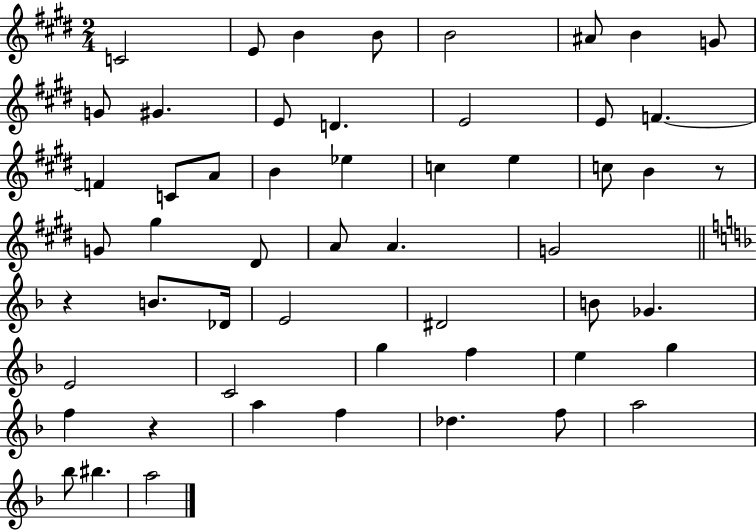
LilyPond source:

{
  \clef treble
  \numericTimeSignature
  \time 2/4
  \key e \major
  c'2 | e'8 b'4 b'8 | b'2 | ais'8 b'4 g'8 | \break g'8 gis'4. | e'8 d'4. | e'2 | e'8 f'4.~ | \break f'4 c'8 a'8 | b'4 ees''4 | c''4 e''4 | c''8 b'4 r8 | \break g'8 gis''4 dis'8 | a'8 a'4. | g'2 | \bar "||" \break \key d \minor r4 b'8. des'16 | e'2 | dis'2 | b'8 ges'4. | \break e'2 | c'2 | g''4 f''4 | e''4 g''4 | \break f''4 r4 | a''4 f''4 | des''4. f''8 | a''2 | \break bes''8 bis''4. | a''2 | \bar "|."
}